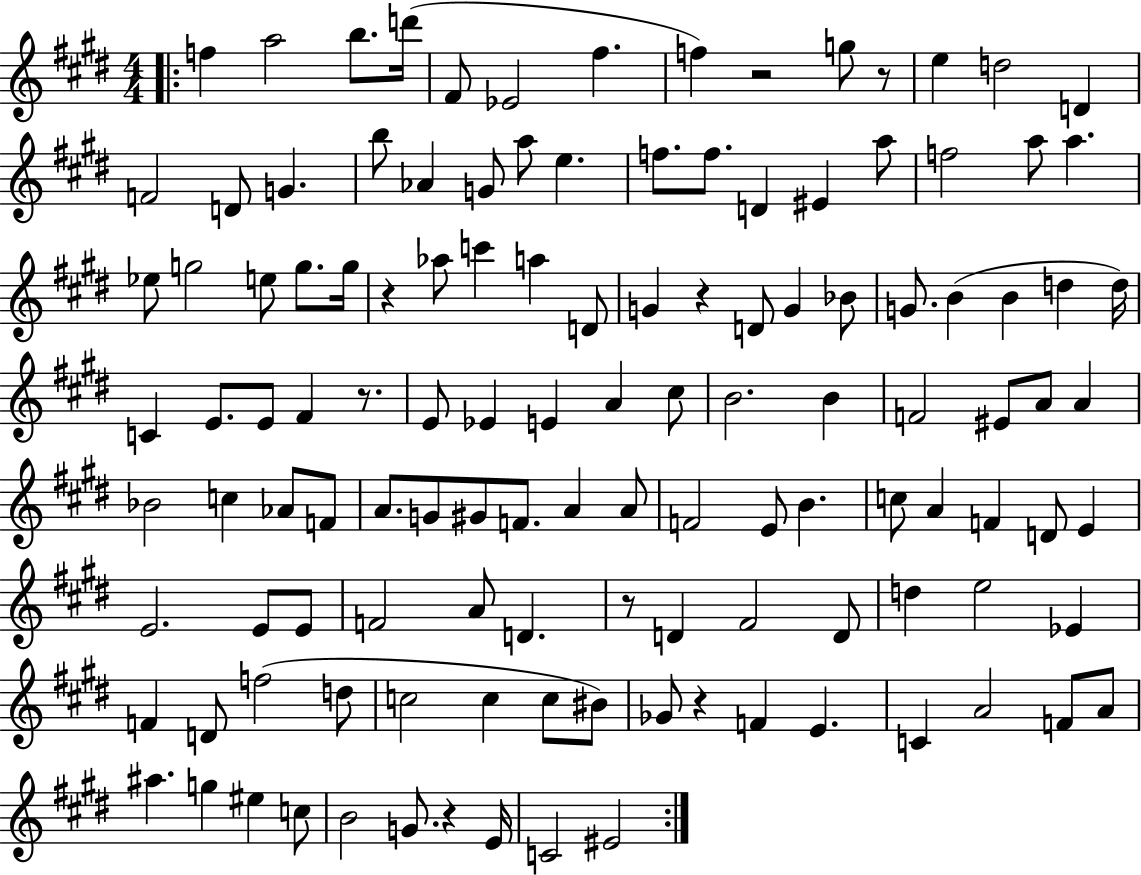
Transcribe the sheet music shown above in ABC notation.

X:1
T:
M:4/4
L:1/8
K:E
|: =f2 a4 b3/2 (=d'/2 | F _E4 f3 | =f2) z4 =g z | e2 =d4 =D2 |
=F4 =D =G3 | b _A2 =G =a e3 | =f3/2 =f3/2 =D2 ^E2 a | =f4 a a3 |
_e =g4 =e =g3/2 =g/2 | z2 _a =c'2 =a2 =D | =G2 z2 =D =G2 _B | =G3/2 (B2 B2 =d2 =d/2) |
=C2 E3/2 E F2 z3/2 | E _E2 =E2 A2 c | B6 B2 | =F4 ^E A A2 |
_B4 =c2 _A =F | A3/2 =G ^G =F3/2 A2 A | =F4 E B3 | =c A2 =F2 =D E2 |
E6 E E | =F4 A =D3 | z =D2 F4 =D | =d2 e4 _E2 |
=F2 =D (=f4 =d | =c4 =c2 =c ^B) | _G z2 =F2 E3 | =C2 A4 =F A |
^a3 =g2 ^e2 =c | B4 =G3/2 z2 E/2 | =C4 ^E4 :|